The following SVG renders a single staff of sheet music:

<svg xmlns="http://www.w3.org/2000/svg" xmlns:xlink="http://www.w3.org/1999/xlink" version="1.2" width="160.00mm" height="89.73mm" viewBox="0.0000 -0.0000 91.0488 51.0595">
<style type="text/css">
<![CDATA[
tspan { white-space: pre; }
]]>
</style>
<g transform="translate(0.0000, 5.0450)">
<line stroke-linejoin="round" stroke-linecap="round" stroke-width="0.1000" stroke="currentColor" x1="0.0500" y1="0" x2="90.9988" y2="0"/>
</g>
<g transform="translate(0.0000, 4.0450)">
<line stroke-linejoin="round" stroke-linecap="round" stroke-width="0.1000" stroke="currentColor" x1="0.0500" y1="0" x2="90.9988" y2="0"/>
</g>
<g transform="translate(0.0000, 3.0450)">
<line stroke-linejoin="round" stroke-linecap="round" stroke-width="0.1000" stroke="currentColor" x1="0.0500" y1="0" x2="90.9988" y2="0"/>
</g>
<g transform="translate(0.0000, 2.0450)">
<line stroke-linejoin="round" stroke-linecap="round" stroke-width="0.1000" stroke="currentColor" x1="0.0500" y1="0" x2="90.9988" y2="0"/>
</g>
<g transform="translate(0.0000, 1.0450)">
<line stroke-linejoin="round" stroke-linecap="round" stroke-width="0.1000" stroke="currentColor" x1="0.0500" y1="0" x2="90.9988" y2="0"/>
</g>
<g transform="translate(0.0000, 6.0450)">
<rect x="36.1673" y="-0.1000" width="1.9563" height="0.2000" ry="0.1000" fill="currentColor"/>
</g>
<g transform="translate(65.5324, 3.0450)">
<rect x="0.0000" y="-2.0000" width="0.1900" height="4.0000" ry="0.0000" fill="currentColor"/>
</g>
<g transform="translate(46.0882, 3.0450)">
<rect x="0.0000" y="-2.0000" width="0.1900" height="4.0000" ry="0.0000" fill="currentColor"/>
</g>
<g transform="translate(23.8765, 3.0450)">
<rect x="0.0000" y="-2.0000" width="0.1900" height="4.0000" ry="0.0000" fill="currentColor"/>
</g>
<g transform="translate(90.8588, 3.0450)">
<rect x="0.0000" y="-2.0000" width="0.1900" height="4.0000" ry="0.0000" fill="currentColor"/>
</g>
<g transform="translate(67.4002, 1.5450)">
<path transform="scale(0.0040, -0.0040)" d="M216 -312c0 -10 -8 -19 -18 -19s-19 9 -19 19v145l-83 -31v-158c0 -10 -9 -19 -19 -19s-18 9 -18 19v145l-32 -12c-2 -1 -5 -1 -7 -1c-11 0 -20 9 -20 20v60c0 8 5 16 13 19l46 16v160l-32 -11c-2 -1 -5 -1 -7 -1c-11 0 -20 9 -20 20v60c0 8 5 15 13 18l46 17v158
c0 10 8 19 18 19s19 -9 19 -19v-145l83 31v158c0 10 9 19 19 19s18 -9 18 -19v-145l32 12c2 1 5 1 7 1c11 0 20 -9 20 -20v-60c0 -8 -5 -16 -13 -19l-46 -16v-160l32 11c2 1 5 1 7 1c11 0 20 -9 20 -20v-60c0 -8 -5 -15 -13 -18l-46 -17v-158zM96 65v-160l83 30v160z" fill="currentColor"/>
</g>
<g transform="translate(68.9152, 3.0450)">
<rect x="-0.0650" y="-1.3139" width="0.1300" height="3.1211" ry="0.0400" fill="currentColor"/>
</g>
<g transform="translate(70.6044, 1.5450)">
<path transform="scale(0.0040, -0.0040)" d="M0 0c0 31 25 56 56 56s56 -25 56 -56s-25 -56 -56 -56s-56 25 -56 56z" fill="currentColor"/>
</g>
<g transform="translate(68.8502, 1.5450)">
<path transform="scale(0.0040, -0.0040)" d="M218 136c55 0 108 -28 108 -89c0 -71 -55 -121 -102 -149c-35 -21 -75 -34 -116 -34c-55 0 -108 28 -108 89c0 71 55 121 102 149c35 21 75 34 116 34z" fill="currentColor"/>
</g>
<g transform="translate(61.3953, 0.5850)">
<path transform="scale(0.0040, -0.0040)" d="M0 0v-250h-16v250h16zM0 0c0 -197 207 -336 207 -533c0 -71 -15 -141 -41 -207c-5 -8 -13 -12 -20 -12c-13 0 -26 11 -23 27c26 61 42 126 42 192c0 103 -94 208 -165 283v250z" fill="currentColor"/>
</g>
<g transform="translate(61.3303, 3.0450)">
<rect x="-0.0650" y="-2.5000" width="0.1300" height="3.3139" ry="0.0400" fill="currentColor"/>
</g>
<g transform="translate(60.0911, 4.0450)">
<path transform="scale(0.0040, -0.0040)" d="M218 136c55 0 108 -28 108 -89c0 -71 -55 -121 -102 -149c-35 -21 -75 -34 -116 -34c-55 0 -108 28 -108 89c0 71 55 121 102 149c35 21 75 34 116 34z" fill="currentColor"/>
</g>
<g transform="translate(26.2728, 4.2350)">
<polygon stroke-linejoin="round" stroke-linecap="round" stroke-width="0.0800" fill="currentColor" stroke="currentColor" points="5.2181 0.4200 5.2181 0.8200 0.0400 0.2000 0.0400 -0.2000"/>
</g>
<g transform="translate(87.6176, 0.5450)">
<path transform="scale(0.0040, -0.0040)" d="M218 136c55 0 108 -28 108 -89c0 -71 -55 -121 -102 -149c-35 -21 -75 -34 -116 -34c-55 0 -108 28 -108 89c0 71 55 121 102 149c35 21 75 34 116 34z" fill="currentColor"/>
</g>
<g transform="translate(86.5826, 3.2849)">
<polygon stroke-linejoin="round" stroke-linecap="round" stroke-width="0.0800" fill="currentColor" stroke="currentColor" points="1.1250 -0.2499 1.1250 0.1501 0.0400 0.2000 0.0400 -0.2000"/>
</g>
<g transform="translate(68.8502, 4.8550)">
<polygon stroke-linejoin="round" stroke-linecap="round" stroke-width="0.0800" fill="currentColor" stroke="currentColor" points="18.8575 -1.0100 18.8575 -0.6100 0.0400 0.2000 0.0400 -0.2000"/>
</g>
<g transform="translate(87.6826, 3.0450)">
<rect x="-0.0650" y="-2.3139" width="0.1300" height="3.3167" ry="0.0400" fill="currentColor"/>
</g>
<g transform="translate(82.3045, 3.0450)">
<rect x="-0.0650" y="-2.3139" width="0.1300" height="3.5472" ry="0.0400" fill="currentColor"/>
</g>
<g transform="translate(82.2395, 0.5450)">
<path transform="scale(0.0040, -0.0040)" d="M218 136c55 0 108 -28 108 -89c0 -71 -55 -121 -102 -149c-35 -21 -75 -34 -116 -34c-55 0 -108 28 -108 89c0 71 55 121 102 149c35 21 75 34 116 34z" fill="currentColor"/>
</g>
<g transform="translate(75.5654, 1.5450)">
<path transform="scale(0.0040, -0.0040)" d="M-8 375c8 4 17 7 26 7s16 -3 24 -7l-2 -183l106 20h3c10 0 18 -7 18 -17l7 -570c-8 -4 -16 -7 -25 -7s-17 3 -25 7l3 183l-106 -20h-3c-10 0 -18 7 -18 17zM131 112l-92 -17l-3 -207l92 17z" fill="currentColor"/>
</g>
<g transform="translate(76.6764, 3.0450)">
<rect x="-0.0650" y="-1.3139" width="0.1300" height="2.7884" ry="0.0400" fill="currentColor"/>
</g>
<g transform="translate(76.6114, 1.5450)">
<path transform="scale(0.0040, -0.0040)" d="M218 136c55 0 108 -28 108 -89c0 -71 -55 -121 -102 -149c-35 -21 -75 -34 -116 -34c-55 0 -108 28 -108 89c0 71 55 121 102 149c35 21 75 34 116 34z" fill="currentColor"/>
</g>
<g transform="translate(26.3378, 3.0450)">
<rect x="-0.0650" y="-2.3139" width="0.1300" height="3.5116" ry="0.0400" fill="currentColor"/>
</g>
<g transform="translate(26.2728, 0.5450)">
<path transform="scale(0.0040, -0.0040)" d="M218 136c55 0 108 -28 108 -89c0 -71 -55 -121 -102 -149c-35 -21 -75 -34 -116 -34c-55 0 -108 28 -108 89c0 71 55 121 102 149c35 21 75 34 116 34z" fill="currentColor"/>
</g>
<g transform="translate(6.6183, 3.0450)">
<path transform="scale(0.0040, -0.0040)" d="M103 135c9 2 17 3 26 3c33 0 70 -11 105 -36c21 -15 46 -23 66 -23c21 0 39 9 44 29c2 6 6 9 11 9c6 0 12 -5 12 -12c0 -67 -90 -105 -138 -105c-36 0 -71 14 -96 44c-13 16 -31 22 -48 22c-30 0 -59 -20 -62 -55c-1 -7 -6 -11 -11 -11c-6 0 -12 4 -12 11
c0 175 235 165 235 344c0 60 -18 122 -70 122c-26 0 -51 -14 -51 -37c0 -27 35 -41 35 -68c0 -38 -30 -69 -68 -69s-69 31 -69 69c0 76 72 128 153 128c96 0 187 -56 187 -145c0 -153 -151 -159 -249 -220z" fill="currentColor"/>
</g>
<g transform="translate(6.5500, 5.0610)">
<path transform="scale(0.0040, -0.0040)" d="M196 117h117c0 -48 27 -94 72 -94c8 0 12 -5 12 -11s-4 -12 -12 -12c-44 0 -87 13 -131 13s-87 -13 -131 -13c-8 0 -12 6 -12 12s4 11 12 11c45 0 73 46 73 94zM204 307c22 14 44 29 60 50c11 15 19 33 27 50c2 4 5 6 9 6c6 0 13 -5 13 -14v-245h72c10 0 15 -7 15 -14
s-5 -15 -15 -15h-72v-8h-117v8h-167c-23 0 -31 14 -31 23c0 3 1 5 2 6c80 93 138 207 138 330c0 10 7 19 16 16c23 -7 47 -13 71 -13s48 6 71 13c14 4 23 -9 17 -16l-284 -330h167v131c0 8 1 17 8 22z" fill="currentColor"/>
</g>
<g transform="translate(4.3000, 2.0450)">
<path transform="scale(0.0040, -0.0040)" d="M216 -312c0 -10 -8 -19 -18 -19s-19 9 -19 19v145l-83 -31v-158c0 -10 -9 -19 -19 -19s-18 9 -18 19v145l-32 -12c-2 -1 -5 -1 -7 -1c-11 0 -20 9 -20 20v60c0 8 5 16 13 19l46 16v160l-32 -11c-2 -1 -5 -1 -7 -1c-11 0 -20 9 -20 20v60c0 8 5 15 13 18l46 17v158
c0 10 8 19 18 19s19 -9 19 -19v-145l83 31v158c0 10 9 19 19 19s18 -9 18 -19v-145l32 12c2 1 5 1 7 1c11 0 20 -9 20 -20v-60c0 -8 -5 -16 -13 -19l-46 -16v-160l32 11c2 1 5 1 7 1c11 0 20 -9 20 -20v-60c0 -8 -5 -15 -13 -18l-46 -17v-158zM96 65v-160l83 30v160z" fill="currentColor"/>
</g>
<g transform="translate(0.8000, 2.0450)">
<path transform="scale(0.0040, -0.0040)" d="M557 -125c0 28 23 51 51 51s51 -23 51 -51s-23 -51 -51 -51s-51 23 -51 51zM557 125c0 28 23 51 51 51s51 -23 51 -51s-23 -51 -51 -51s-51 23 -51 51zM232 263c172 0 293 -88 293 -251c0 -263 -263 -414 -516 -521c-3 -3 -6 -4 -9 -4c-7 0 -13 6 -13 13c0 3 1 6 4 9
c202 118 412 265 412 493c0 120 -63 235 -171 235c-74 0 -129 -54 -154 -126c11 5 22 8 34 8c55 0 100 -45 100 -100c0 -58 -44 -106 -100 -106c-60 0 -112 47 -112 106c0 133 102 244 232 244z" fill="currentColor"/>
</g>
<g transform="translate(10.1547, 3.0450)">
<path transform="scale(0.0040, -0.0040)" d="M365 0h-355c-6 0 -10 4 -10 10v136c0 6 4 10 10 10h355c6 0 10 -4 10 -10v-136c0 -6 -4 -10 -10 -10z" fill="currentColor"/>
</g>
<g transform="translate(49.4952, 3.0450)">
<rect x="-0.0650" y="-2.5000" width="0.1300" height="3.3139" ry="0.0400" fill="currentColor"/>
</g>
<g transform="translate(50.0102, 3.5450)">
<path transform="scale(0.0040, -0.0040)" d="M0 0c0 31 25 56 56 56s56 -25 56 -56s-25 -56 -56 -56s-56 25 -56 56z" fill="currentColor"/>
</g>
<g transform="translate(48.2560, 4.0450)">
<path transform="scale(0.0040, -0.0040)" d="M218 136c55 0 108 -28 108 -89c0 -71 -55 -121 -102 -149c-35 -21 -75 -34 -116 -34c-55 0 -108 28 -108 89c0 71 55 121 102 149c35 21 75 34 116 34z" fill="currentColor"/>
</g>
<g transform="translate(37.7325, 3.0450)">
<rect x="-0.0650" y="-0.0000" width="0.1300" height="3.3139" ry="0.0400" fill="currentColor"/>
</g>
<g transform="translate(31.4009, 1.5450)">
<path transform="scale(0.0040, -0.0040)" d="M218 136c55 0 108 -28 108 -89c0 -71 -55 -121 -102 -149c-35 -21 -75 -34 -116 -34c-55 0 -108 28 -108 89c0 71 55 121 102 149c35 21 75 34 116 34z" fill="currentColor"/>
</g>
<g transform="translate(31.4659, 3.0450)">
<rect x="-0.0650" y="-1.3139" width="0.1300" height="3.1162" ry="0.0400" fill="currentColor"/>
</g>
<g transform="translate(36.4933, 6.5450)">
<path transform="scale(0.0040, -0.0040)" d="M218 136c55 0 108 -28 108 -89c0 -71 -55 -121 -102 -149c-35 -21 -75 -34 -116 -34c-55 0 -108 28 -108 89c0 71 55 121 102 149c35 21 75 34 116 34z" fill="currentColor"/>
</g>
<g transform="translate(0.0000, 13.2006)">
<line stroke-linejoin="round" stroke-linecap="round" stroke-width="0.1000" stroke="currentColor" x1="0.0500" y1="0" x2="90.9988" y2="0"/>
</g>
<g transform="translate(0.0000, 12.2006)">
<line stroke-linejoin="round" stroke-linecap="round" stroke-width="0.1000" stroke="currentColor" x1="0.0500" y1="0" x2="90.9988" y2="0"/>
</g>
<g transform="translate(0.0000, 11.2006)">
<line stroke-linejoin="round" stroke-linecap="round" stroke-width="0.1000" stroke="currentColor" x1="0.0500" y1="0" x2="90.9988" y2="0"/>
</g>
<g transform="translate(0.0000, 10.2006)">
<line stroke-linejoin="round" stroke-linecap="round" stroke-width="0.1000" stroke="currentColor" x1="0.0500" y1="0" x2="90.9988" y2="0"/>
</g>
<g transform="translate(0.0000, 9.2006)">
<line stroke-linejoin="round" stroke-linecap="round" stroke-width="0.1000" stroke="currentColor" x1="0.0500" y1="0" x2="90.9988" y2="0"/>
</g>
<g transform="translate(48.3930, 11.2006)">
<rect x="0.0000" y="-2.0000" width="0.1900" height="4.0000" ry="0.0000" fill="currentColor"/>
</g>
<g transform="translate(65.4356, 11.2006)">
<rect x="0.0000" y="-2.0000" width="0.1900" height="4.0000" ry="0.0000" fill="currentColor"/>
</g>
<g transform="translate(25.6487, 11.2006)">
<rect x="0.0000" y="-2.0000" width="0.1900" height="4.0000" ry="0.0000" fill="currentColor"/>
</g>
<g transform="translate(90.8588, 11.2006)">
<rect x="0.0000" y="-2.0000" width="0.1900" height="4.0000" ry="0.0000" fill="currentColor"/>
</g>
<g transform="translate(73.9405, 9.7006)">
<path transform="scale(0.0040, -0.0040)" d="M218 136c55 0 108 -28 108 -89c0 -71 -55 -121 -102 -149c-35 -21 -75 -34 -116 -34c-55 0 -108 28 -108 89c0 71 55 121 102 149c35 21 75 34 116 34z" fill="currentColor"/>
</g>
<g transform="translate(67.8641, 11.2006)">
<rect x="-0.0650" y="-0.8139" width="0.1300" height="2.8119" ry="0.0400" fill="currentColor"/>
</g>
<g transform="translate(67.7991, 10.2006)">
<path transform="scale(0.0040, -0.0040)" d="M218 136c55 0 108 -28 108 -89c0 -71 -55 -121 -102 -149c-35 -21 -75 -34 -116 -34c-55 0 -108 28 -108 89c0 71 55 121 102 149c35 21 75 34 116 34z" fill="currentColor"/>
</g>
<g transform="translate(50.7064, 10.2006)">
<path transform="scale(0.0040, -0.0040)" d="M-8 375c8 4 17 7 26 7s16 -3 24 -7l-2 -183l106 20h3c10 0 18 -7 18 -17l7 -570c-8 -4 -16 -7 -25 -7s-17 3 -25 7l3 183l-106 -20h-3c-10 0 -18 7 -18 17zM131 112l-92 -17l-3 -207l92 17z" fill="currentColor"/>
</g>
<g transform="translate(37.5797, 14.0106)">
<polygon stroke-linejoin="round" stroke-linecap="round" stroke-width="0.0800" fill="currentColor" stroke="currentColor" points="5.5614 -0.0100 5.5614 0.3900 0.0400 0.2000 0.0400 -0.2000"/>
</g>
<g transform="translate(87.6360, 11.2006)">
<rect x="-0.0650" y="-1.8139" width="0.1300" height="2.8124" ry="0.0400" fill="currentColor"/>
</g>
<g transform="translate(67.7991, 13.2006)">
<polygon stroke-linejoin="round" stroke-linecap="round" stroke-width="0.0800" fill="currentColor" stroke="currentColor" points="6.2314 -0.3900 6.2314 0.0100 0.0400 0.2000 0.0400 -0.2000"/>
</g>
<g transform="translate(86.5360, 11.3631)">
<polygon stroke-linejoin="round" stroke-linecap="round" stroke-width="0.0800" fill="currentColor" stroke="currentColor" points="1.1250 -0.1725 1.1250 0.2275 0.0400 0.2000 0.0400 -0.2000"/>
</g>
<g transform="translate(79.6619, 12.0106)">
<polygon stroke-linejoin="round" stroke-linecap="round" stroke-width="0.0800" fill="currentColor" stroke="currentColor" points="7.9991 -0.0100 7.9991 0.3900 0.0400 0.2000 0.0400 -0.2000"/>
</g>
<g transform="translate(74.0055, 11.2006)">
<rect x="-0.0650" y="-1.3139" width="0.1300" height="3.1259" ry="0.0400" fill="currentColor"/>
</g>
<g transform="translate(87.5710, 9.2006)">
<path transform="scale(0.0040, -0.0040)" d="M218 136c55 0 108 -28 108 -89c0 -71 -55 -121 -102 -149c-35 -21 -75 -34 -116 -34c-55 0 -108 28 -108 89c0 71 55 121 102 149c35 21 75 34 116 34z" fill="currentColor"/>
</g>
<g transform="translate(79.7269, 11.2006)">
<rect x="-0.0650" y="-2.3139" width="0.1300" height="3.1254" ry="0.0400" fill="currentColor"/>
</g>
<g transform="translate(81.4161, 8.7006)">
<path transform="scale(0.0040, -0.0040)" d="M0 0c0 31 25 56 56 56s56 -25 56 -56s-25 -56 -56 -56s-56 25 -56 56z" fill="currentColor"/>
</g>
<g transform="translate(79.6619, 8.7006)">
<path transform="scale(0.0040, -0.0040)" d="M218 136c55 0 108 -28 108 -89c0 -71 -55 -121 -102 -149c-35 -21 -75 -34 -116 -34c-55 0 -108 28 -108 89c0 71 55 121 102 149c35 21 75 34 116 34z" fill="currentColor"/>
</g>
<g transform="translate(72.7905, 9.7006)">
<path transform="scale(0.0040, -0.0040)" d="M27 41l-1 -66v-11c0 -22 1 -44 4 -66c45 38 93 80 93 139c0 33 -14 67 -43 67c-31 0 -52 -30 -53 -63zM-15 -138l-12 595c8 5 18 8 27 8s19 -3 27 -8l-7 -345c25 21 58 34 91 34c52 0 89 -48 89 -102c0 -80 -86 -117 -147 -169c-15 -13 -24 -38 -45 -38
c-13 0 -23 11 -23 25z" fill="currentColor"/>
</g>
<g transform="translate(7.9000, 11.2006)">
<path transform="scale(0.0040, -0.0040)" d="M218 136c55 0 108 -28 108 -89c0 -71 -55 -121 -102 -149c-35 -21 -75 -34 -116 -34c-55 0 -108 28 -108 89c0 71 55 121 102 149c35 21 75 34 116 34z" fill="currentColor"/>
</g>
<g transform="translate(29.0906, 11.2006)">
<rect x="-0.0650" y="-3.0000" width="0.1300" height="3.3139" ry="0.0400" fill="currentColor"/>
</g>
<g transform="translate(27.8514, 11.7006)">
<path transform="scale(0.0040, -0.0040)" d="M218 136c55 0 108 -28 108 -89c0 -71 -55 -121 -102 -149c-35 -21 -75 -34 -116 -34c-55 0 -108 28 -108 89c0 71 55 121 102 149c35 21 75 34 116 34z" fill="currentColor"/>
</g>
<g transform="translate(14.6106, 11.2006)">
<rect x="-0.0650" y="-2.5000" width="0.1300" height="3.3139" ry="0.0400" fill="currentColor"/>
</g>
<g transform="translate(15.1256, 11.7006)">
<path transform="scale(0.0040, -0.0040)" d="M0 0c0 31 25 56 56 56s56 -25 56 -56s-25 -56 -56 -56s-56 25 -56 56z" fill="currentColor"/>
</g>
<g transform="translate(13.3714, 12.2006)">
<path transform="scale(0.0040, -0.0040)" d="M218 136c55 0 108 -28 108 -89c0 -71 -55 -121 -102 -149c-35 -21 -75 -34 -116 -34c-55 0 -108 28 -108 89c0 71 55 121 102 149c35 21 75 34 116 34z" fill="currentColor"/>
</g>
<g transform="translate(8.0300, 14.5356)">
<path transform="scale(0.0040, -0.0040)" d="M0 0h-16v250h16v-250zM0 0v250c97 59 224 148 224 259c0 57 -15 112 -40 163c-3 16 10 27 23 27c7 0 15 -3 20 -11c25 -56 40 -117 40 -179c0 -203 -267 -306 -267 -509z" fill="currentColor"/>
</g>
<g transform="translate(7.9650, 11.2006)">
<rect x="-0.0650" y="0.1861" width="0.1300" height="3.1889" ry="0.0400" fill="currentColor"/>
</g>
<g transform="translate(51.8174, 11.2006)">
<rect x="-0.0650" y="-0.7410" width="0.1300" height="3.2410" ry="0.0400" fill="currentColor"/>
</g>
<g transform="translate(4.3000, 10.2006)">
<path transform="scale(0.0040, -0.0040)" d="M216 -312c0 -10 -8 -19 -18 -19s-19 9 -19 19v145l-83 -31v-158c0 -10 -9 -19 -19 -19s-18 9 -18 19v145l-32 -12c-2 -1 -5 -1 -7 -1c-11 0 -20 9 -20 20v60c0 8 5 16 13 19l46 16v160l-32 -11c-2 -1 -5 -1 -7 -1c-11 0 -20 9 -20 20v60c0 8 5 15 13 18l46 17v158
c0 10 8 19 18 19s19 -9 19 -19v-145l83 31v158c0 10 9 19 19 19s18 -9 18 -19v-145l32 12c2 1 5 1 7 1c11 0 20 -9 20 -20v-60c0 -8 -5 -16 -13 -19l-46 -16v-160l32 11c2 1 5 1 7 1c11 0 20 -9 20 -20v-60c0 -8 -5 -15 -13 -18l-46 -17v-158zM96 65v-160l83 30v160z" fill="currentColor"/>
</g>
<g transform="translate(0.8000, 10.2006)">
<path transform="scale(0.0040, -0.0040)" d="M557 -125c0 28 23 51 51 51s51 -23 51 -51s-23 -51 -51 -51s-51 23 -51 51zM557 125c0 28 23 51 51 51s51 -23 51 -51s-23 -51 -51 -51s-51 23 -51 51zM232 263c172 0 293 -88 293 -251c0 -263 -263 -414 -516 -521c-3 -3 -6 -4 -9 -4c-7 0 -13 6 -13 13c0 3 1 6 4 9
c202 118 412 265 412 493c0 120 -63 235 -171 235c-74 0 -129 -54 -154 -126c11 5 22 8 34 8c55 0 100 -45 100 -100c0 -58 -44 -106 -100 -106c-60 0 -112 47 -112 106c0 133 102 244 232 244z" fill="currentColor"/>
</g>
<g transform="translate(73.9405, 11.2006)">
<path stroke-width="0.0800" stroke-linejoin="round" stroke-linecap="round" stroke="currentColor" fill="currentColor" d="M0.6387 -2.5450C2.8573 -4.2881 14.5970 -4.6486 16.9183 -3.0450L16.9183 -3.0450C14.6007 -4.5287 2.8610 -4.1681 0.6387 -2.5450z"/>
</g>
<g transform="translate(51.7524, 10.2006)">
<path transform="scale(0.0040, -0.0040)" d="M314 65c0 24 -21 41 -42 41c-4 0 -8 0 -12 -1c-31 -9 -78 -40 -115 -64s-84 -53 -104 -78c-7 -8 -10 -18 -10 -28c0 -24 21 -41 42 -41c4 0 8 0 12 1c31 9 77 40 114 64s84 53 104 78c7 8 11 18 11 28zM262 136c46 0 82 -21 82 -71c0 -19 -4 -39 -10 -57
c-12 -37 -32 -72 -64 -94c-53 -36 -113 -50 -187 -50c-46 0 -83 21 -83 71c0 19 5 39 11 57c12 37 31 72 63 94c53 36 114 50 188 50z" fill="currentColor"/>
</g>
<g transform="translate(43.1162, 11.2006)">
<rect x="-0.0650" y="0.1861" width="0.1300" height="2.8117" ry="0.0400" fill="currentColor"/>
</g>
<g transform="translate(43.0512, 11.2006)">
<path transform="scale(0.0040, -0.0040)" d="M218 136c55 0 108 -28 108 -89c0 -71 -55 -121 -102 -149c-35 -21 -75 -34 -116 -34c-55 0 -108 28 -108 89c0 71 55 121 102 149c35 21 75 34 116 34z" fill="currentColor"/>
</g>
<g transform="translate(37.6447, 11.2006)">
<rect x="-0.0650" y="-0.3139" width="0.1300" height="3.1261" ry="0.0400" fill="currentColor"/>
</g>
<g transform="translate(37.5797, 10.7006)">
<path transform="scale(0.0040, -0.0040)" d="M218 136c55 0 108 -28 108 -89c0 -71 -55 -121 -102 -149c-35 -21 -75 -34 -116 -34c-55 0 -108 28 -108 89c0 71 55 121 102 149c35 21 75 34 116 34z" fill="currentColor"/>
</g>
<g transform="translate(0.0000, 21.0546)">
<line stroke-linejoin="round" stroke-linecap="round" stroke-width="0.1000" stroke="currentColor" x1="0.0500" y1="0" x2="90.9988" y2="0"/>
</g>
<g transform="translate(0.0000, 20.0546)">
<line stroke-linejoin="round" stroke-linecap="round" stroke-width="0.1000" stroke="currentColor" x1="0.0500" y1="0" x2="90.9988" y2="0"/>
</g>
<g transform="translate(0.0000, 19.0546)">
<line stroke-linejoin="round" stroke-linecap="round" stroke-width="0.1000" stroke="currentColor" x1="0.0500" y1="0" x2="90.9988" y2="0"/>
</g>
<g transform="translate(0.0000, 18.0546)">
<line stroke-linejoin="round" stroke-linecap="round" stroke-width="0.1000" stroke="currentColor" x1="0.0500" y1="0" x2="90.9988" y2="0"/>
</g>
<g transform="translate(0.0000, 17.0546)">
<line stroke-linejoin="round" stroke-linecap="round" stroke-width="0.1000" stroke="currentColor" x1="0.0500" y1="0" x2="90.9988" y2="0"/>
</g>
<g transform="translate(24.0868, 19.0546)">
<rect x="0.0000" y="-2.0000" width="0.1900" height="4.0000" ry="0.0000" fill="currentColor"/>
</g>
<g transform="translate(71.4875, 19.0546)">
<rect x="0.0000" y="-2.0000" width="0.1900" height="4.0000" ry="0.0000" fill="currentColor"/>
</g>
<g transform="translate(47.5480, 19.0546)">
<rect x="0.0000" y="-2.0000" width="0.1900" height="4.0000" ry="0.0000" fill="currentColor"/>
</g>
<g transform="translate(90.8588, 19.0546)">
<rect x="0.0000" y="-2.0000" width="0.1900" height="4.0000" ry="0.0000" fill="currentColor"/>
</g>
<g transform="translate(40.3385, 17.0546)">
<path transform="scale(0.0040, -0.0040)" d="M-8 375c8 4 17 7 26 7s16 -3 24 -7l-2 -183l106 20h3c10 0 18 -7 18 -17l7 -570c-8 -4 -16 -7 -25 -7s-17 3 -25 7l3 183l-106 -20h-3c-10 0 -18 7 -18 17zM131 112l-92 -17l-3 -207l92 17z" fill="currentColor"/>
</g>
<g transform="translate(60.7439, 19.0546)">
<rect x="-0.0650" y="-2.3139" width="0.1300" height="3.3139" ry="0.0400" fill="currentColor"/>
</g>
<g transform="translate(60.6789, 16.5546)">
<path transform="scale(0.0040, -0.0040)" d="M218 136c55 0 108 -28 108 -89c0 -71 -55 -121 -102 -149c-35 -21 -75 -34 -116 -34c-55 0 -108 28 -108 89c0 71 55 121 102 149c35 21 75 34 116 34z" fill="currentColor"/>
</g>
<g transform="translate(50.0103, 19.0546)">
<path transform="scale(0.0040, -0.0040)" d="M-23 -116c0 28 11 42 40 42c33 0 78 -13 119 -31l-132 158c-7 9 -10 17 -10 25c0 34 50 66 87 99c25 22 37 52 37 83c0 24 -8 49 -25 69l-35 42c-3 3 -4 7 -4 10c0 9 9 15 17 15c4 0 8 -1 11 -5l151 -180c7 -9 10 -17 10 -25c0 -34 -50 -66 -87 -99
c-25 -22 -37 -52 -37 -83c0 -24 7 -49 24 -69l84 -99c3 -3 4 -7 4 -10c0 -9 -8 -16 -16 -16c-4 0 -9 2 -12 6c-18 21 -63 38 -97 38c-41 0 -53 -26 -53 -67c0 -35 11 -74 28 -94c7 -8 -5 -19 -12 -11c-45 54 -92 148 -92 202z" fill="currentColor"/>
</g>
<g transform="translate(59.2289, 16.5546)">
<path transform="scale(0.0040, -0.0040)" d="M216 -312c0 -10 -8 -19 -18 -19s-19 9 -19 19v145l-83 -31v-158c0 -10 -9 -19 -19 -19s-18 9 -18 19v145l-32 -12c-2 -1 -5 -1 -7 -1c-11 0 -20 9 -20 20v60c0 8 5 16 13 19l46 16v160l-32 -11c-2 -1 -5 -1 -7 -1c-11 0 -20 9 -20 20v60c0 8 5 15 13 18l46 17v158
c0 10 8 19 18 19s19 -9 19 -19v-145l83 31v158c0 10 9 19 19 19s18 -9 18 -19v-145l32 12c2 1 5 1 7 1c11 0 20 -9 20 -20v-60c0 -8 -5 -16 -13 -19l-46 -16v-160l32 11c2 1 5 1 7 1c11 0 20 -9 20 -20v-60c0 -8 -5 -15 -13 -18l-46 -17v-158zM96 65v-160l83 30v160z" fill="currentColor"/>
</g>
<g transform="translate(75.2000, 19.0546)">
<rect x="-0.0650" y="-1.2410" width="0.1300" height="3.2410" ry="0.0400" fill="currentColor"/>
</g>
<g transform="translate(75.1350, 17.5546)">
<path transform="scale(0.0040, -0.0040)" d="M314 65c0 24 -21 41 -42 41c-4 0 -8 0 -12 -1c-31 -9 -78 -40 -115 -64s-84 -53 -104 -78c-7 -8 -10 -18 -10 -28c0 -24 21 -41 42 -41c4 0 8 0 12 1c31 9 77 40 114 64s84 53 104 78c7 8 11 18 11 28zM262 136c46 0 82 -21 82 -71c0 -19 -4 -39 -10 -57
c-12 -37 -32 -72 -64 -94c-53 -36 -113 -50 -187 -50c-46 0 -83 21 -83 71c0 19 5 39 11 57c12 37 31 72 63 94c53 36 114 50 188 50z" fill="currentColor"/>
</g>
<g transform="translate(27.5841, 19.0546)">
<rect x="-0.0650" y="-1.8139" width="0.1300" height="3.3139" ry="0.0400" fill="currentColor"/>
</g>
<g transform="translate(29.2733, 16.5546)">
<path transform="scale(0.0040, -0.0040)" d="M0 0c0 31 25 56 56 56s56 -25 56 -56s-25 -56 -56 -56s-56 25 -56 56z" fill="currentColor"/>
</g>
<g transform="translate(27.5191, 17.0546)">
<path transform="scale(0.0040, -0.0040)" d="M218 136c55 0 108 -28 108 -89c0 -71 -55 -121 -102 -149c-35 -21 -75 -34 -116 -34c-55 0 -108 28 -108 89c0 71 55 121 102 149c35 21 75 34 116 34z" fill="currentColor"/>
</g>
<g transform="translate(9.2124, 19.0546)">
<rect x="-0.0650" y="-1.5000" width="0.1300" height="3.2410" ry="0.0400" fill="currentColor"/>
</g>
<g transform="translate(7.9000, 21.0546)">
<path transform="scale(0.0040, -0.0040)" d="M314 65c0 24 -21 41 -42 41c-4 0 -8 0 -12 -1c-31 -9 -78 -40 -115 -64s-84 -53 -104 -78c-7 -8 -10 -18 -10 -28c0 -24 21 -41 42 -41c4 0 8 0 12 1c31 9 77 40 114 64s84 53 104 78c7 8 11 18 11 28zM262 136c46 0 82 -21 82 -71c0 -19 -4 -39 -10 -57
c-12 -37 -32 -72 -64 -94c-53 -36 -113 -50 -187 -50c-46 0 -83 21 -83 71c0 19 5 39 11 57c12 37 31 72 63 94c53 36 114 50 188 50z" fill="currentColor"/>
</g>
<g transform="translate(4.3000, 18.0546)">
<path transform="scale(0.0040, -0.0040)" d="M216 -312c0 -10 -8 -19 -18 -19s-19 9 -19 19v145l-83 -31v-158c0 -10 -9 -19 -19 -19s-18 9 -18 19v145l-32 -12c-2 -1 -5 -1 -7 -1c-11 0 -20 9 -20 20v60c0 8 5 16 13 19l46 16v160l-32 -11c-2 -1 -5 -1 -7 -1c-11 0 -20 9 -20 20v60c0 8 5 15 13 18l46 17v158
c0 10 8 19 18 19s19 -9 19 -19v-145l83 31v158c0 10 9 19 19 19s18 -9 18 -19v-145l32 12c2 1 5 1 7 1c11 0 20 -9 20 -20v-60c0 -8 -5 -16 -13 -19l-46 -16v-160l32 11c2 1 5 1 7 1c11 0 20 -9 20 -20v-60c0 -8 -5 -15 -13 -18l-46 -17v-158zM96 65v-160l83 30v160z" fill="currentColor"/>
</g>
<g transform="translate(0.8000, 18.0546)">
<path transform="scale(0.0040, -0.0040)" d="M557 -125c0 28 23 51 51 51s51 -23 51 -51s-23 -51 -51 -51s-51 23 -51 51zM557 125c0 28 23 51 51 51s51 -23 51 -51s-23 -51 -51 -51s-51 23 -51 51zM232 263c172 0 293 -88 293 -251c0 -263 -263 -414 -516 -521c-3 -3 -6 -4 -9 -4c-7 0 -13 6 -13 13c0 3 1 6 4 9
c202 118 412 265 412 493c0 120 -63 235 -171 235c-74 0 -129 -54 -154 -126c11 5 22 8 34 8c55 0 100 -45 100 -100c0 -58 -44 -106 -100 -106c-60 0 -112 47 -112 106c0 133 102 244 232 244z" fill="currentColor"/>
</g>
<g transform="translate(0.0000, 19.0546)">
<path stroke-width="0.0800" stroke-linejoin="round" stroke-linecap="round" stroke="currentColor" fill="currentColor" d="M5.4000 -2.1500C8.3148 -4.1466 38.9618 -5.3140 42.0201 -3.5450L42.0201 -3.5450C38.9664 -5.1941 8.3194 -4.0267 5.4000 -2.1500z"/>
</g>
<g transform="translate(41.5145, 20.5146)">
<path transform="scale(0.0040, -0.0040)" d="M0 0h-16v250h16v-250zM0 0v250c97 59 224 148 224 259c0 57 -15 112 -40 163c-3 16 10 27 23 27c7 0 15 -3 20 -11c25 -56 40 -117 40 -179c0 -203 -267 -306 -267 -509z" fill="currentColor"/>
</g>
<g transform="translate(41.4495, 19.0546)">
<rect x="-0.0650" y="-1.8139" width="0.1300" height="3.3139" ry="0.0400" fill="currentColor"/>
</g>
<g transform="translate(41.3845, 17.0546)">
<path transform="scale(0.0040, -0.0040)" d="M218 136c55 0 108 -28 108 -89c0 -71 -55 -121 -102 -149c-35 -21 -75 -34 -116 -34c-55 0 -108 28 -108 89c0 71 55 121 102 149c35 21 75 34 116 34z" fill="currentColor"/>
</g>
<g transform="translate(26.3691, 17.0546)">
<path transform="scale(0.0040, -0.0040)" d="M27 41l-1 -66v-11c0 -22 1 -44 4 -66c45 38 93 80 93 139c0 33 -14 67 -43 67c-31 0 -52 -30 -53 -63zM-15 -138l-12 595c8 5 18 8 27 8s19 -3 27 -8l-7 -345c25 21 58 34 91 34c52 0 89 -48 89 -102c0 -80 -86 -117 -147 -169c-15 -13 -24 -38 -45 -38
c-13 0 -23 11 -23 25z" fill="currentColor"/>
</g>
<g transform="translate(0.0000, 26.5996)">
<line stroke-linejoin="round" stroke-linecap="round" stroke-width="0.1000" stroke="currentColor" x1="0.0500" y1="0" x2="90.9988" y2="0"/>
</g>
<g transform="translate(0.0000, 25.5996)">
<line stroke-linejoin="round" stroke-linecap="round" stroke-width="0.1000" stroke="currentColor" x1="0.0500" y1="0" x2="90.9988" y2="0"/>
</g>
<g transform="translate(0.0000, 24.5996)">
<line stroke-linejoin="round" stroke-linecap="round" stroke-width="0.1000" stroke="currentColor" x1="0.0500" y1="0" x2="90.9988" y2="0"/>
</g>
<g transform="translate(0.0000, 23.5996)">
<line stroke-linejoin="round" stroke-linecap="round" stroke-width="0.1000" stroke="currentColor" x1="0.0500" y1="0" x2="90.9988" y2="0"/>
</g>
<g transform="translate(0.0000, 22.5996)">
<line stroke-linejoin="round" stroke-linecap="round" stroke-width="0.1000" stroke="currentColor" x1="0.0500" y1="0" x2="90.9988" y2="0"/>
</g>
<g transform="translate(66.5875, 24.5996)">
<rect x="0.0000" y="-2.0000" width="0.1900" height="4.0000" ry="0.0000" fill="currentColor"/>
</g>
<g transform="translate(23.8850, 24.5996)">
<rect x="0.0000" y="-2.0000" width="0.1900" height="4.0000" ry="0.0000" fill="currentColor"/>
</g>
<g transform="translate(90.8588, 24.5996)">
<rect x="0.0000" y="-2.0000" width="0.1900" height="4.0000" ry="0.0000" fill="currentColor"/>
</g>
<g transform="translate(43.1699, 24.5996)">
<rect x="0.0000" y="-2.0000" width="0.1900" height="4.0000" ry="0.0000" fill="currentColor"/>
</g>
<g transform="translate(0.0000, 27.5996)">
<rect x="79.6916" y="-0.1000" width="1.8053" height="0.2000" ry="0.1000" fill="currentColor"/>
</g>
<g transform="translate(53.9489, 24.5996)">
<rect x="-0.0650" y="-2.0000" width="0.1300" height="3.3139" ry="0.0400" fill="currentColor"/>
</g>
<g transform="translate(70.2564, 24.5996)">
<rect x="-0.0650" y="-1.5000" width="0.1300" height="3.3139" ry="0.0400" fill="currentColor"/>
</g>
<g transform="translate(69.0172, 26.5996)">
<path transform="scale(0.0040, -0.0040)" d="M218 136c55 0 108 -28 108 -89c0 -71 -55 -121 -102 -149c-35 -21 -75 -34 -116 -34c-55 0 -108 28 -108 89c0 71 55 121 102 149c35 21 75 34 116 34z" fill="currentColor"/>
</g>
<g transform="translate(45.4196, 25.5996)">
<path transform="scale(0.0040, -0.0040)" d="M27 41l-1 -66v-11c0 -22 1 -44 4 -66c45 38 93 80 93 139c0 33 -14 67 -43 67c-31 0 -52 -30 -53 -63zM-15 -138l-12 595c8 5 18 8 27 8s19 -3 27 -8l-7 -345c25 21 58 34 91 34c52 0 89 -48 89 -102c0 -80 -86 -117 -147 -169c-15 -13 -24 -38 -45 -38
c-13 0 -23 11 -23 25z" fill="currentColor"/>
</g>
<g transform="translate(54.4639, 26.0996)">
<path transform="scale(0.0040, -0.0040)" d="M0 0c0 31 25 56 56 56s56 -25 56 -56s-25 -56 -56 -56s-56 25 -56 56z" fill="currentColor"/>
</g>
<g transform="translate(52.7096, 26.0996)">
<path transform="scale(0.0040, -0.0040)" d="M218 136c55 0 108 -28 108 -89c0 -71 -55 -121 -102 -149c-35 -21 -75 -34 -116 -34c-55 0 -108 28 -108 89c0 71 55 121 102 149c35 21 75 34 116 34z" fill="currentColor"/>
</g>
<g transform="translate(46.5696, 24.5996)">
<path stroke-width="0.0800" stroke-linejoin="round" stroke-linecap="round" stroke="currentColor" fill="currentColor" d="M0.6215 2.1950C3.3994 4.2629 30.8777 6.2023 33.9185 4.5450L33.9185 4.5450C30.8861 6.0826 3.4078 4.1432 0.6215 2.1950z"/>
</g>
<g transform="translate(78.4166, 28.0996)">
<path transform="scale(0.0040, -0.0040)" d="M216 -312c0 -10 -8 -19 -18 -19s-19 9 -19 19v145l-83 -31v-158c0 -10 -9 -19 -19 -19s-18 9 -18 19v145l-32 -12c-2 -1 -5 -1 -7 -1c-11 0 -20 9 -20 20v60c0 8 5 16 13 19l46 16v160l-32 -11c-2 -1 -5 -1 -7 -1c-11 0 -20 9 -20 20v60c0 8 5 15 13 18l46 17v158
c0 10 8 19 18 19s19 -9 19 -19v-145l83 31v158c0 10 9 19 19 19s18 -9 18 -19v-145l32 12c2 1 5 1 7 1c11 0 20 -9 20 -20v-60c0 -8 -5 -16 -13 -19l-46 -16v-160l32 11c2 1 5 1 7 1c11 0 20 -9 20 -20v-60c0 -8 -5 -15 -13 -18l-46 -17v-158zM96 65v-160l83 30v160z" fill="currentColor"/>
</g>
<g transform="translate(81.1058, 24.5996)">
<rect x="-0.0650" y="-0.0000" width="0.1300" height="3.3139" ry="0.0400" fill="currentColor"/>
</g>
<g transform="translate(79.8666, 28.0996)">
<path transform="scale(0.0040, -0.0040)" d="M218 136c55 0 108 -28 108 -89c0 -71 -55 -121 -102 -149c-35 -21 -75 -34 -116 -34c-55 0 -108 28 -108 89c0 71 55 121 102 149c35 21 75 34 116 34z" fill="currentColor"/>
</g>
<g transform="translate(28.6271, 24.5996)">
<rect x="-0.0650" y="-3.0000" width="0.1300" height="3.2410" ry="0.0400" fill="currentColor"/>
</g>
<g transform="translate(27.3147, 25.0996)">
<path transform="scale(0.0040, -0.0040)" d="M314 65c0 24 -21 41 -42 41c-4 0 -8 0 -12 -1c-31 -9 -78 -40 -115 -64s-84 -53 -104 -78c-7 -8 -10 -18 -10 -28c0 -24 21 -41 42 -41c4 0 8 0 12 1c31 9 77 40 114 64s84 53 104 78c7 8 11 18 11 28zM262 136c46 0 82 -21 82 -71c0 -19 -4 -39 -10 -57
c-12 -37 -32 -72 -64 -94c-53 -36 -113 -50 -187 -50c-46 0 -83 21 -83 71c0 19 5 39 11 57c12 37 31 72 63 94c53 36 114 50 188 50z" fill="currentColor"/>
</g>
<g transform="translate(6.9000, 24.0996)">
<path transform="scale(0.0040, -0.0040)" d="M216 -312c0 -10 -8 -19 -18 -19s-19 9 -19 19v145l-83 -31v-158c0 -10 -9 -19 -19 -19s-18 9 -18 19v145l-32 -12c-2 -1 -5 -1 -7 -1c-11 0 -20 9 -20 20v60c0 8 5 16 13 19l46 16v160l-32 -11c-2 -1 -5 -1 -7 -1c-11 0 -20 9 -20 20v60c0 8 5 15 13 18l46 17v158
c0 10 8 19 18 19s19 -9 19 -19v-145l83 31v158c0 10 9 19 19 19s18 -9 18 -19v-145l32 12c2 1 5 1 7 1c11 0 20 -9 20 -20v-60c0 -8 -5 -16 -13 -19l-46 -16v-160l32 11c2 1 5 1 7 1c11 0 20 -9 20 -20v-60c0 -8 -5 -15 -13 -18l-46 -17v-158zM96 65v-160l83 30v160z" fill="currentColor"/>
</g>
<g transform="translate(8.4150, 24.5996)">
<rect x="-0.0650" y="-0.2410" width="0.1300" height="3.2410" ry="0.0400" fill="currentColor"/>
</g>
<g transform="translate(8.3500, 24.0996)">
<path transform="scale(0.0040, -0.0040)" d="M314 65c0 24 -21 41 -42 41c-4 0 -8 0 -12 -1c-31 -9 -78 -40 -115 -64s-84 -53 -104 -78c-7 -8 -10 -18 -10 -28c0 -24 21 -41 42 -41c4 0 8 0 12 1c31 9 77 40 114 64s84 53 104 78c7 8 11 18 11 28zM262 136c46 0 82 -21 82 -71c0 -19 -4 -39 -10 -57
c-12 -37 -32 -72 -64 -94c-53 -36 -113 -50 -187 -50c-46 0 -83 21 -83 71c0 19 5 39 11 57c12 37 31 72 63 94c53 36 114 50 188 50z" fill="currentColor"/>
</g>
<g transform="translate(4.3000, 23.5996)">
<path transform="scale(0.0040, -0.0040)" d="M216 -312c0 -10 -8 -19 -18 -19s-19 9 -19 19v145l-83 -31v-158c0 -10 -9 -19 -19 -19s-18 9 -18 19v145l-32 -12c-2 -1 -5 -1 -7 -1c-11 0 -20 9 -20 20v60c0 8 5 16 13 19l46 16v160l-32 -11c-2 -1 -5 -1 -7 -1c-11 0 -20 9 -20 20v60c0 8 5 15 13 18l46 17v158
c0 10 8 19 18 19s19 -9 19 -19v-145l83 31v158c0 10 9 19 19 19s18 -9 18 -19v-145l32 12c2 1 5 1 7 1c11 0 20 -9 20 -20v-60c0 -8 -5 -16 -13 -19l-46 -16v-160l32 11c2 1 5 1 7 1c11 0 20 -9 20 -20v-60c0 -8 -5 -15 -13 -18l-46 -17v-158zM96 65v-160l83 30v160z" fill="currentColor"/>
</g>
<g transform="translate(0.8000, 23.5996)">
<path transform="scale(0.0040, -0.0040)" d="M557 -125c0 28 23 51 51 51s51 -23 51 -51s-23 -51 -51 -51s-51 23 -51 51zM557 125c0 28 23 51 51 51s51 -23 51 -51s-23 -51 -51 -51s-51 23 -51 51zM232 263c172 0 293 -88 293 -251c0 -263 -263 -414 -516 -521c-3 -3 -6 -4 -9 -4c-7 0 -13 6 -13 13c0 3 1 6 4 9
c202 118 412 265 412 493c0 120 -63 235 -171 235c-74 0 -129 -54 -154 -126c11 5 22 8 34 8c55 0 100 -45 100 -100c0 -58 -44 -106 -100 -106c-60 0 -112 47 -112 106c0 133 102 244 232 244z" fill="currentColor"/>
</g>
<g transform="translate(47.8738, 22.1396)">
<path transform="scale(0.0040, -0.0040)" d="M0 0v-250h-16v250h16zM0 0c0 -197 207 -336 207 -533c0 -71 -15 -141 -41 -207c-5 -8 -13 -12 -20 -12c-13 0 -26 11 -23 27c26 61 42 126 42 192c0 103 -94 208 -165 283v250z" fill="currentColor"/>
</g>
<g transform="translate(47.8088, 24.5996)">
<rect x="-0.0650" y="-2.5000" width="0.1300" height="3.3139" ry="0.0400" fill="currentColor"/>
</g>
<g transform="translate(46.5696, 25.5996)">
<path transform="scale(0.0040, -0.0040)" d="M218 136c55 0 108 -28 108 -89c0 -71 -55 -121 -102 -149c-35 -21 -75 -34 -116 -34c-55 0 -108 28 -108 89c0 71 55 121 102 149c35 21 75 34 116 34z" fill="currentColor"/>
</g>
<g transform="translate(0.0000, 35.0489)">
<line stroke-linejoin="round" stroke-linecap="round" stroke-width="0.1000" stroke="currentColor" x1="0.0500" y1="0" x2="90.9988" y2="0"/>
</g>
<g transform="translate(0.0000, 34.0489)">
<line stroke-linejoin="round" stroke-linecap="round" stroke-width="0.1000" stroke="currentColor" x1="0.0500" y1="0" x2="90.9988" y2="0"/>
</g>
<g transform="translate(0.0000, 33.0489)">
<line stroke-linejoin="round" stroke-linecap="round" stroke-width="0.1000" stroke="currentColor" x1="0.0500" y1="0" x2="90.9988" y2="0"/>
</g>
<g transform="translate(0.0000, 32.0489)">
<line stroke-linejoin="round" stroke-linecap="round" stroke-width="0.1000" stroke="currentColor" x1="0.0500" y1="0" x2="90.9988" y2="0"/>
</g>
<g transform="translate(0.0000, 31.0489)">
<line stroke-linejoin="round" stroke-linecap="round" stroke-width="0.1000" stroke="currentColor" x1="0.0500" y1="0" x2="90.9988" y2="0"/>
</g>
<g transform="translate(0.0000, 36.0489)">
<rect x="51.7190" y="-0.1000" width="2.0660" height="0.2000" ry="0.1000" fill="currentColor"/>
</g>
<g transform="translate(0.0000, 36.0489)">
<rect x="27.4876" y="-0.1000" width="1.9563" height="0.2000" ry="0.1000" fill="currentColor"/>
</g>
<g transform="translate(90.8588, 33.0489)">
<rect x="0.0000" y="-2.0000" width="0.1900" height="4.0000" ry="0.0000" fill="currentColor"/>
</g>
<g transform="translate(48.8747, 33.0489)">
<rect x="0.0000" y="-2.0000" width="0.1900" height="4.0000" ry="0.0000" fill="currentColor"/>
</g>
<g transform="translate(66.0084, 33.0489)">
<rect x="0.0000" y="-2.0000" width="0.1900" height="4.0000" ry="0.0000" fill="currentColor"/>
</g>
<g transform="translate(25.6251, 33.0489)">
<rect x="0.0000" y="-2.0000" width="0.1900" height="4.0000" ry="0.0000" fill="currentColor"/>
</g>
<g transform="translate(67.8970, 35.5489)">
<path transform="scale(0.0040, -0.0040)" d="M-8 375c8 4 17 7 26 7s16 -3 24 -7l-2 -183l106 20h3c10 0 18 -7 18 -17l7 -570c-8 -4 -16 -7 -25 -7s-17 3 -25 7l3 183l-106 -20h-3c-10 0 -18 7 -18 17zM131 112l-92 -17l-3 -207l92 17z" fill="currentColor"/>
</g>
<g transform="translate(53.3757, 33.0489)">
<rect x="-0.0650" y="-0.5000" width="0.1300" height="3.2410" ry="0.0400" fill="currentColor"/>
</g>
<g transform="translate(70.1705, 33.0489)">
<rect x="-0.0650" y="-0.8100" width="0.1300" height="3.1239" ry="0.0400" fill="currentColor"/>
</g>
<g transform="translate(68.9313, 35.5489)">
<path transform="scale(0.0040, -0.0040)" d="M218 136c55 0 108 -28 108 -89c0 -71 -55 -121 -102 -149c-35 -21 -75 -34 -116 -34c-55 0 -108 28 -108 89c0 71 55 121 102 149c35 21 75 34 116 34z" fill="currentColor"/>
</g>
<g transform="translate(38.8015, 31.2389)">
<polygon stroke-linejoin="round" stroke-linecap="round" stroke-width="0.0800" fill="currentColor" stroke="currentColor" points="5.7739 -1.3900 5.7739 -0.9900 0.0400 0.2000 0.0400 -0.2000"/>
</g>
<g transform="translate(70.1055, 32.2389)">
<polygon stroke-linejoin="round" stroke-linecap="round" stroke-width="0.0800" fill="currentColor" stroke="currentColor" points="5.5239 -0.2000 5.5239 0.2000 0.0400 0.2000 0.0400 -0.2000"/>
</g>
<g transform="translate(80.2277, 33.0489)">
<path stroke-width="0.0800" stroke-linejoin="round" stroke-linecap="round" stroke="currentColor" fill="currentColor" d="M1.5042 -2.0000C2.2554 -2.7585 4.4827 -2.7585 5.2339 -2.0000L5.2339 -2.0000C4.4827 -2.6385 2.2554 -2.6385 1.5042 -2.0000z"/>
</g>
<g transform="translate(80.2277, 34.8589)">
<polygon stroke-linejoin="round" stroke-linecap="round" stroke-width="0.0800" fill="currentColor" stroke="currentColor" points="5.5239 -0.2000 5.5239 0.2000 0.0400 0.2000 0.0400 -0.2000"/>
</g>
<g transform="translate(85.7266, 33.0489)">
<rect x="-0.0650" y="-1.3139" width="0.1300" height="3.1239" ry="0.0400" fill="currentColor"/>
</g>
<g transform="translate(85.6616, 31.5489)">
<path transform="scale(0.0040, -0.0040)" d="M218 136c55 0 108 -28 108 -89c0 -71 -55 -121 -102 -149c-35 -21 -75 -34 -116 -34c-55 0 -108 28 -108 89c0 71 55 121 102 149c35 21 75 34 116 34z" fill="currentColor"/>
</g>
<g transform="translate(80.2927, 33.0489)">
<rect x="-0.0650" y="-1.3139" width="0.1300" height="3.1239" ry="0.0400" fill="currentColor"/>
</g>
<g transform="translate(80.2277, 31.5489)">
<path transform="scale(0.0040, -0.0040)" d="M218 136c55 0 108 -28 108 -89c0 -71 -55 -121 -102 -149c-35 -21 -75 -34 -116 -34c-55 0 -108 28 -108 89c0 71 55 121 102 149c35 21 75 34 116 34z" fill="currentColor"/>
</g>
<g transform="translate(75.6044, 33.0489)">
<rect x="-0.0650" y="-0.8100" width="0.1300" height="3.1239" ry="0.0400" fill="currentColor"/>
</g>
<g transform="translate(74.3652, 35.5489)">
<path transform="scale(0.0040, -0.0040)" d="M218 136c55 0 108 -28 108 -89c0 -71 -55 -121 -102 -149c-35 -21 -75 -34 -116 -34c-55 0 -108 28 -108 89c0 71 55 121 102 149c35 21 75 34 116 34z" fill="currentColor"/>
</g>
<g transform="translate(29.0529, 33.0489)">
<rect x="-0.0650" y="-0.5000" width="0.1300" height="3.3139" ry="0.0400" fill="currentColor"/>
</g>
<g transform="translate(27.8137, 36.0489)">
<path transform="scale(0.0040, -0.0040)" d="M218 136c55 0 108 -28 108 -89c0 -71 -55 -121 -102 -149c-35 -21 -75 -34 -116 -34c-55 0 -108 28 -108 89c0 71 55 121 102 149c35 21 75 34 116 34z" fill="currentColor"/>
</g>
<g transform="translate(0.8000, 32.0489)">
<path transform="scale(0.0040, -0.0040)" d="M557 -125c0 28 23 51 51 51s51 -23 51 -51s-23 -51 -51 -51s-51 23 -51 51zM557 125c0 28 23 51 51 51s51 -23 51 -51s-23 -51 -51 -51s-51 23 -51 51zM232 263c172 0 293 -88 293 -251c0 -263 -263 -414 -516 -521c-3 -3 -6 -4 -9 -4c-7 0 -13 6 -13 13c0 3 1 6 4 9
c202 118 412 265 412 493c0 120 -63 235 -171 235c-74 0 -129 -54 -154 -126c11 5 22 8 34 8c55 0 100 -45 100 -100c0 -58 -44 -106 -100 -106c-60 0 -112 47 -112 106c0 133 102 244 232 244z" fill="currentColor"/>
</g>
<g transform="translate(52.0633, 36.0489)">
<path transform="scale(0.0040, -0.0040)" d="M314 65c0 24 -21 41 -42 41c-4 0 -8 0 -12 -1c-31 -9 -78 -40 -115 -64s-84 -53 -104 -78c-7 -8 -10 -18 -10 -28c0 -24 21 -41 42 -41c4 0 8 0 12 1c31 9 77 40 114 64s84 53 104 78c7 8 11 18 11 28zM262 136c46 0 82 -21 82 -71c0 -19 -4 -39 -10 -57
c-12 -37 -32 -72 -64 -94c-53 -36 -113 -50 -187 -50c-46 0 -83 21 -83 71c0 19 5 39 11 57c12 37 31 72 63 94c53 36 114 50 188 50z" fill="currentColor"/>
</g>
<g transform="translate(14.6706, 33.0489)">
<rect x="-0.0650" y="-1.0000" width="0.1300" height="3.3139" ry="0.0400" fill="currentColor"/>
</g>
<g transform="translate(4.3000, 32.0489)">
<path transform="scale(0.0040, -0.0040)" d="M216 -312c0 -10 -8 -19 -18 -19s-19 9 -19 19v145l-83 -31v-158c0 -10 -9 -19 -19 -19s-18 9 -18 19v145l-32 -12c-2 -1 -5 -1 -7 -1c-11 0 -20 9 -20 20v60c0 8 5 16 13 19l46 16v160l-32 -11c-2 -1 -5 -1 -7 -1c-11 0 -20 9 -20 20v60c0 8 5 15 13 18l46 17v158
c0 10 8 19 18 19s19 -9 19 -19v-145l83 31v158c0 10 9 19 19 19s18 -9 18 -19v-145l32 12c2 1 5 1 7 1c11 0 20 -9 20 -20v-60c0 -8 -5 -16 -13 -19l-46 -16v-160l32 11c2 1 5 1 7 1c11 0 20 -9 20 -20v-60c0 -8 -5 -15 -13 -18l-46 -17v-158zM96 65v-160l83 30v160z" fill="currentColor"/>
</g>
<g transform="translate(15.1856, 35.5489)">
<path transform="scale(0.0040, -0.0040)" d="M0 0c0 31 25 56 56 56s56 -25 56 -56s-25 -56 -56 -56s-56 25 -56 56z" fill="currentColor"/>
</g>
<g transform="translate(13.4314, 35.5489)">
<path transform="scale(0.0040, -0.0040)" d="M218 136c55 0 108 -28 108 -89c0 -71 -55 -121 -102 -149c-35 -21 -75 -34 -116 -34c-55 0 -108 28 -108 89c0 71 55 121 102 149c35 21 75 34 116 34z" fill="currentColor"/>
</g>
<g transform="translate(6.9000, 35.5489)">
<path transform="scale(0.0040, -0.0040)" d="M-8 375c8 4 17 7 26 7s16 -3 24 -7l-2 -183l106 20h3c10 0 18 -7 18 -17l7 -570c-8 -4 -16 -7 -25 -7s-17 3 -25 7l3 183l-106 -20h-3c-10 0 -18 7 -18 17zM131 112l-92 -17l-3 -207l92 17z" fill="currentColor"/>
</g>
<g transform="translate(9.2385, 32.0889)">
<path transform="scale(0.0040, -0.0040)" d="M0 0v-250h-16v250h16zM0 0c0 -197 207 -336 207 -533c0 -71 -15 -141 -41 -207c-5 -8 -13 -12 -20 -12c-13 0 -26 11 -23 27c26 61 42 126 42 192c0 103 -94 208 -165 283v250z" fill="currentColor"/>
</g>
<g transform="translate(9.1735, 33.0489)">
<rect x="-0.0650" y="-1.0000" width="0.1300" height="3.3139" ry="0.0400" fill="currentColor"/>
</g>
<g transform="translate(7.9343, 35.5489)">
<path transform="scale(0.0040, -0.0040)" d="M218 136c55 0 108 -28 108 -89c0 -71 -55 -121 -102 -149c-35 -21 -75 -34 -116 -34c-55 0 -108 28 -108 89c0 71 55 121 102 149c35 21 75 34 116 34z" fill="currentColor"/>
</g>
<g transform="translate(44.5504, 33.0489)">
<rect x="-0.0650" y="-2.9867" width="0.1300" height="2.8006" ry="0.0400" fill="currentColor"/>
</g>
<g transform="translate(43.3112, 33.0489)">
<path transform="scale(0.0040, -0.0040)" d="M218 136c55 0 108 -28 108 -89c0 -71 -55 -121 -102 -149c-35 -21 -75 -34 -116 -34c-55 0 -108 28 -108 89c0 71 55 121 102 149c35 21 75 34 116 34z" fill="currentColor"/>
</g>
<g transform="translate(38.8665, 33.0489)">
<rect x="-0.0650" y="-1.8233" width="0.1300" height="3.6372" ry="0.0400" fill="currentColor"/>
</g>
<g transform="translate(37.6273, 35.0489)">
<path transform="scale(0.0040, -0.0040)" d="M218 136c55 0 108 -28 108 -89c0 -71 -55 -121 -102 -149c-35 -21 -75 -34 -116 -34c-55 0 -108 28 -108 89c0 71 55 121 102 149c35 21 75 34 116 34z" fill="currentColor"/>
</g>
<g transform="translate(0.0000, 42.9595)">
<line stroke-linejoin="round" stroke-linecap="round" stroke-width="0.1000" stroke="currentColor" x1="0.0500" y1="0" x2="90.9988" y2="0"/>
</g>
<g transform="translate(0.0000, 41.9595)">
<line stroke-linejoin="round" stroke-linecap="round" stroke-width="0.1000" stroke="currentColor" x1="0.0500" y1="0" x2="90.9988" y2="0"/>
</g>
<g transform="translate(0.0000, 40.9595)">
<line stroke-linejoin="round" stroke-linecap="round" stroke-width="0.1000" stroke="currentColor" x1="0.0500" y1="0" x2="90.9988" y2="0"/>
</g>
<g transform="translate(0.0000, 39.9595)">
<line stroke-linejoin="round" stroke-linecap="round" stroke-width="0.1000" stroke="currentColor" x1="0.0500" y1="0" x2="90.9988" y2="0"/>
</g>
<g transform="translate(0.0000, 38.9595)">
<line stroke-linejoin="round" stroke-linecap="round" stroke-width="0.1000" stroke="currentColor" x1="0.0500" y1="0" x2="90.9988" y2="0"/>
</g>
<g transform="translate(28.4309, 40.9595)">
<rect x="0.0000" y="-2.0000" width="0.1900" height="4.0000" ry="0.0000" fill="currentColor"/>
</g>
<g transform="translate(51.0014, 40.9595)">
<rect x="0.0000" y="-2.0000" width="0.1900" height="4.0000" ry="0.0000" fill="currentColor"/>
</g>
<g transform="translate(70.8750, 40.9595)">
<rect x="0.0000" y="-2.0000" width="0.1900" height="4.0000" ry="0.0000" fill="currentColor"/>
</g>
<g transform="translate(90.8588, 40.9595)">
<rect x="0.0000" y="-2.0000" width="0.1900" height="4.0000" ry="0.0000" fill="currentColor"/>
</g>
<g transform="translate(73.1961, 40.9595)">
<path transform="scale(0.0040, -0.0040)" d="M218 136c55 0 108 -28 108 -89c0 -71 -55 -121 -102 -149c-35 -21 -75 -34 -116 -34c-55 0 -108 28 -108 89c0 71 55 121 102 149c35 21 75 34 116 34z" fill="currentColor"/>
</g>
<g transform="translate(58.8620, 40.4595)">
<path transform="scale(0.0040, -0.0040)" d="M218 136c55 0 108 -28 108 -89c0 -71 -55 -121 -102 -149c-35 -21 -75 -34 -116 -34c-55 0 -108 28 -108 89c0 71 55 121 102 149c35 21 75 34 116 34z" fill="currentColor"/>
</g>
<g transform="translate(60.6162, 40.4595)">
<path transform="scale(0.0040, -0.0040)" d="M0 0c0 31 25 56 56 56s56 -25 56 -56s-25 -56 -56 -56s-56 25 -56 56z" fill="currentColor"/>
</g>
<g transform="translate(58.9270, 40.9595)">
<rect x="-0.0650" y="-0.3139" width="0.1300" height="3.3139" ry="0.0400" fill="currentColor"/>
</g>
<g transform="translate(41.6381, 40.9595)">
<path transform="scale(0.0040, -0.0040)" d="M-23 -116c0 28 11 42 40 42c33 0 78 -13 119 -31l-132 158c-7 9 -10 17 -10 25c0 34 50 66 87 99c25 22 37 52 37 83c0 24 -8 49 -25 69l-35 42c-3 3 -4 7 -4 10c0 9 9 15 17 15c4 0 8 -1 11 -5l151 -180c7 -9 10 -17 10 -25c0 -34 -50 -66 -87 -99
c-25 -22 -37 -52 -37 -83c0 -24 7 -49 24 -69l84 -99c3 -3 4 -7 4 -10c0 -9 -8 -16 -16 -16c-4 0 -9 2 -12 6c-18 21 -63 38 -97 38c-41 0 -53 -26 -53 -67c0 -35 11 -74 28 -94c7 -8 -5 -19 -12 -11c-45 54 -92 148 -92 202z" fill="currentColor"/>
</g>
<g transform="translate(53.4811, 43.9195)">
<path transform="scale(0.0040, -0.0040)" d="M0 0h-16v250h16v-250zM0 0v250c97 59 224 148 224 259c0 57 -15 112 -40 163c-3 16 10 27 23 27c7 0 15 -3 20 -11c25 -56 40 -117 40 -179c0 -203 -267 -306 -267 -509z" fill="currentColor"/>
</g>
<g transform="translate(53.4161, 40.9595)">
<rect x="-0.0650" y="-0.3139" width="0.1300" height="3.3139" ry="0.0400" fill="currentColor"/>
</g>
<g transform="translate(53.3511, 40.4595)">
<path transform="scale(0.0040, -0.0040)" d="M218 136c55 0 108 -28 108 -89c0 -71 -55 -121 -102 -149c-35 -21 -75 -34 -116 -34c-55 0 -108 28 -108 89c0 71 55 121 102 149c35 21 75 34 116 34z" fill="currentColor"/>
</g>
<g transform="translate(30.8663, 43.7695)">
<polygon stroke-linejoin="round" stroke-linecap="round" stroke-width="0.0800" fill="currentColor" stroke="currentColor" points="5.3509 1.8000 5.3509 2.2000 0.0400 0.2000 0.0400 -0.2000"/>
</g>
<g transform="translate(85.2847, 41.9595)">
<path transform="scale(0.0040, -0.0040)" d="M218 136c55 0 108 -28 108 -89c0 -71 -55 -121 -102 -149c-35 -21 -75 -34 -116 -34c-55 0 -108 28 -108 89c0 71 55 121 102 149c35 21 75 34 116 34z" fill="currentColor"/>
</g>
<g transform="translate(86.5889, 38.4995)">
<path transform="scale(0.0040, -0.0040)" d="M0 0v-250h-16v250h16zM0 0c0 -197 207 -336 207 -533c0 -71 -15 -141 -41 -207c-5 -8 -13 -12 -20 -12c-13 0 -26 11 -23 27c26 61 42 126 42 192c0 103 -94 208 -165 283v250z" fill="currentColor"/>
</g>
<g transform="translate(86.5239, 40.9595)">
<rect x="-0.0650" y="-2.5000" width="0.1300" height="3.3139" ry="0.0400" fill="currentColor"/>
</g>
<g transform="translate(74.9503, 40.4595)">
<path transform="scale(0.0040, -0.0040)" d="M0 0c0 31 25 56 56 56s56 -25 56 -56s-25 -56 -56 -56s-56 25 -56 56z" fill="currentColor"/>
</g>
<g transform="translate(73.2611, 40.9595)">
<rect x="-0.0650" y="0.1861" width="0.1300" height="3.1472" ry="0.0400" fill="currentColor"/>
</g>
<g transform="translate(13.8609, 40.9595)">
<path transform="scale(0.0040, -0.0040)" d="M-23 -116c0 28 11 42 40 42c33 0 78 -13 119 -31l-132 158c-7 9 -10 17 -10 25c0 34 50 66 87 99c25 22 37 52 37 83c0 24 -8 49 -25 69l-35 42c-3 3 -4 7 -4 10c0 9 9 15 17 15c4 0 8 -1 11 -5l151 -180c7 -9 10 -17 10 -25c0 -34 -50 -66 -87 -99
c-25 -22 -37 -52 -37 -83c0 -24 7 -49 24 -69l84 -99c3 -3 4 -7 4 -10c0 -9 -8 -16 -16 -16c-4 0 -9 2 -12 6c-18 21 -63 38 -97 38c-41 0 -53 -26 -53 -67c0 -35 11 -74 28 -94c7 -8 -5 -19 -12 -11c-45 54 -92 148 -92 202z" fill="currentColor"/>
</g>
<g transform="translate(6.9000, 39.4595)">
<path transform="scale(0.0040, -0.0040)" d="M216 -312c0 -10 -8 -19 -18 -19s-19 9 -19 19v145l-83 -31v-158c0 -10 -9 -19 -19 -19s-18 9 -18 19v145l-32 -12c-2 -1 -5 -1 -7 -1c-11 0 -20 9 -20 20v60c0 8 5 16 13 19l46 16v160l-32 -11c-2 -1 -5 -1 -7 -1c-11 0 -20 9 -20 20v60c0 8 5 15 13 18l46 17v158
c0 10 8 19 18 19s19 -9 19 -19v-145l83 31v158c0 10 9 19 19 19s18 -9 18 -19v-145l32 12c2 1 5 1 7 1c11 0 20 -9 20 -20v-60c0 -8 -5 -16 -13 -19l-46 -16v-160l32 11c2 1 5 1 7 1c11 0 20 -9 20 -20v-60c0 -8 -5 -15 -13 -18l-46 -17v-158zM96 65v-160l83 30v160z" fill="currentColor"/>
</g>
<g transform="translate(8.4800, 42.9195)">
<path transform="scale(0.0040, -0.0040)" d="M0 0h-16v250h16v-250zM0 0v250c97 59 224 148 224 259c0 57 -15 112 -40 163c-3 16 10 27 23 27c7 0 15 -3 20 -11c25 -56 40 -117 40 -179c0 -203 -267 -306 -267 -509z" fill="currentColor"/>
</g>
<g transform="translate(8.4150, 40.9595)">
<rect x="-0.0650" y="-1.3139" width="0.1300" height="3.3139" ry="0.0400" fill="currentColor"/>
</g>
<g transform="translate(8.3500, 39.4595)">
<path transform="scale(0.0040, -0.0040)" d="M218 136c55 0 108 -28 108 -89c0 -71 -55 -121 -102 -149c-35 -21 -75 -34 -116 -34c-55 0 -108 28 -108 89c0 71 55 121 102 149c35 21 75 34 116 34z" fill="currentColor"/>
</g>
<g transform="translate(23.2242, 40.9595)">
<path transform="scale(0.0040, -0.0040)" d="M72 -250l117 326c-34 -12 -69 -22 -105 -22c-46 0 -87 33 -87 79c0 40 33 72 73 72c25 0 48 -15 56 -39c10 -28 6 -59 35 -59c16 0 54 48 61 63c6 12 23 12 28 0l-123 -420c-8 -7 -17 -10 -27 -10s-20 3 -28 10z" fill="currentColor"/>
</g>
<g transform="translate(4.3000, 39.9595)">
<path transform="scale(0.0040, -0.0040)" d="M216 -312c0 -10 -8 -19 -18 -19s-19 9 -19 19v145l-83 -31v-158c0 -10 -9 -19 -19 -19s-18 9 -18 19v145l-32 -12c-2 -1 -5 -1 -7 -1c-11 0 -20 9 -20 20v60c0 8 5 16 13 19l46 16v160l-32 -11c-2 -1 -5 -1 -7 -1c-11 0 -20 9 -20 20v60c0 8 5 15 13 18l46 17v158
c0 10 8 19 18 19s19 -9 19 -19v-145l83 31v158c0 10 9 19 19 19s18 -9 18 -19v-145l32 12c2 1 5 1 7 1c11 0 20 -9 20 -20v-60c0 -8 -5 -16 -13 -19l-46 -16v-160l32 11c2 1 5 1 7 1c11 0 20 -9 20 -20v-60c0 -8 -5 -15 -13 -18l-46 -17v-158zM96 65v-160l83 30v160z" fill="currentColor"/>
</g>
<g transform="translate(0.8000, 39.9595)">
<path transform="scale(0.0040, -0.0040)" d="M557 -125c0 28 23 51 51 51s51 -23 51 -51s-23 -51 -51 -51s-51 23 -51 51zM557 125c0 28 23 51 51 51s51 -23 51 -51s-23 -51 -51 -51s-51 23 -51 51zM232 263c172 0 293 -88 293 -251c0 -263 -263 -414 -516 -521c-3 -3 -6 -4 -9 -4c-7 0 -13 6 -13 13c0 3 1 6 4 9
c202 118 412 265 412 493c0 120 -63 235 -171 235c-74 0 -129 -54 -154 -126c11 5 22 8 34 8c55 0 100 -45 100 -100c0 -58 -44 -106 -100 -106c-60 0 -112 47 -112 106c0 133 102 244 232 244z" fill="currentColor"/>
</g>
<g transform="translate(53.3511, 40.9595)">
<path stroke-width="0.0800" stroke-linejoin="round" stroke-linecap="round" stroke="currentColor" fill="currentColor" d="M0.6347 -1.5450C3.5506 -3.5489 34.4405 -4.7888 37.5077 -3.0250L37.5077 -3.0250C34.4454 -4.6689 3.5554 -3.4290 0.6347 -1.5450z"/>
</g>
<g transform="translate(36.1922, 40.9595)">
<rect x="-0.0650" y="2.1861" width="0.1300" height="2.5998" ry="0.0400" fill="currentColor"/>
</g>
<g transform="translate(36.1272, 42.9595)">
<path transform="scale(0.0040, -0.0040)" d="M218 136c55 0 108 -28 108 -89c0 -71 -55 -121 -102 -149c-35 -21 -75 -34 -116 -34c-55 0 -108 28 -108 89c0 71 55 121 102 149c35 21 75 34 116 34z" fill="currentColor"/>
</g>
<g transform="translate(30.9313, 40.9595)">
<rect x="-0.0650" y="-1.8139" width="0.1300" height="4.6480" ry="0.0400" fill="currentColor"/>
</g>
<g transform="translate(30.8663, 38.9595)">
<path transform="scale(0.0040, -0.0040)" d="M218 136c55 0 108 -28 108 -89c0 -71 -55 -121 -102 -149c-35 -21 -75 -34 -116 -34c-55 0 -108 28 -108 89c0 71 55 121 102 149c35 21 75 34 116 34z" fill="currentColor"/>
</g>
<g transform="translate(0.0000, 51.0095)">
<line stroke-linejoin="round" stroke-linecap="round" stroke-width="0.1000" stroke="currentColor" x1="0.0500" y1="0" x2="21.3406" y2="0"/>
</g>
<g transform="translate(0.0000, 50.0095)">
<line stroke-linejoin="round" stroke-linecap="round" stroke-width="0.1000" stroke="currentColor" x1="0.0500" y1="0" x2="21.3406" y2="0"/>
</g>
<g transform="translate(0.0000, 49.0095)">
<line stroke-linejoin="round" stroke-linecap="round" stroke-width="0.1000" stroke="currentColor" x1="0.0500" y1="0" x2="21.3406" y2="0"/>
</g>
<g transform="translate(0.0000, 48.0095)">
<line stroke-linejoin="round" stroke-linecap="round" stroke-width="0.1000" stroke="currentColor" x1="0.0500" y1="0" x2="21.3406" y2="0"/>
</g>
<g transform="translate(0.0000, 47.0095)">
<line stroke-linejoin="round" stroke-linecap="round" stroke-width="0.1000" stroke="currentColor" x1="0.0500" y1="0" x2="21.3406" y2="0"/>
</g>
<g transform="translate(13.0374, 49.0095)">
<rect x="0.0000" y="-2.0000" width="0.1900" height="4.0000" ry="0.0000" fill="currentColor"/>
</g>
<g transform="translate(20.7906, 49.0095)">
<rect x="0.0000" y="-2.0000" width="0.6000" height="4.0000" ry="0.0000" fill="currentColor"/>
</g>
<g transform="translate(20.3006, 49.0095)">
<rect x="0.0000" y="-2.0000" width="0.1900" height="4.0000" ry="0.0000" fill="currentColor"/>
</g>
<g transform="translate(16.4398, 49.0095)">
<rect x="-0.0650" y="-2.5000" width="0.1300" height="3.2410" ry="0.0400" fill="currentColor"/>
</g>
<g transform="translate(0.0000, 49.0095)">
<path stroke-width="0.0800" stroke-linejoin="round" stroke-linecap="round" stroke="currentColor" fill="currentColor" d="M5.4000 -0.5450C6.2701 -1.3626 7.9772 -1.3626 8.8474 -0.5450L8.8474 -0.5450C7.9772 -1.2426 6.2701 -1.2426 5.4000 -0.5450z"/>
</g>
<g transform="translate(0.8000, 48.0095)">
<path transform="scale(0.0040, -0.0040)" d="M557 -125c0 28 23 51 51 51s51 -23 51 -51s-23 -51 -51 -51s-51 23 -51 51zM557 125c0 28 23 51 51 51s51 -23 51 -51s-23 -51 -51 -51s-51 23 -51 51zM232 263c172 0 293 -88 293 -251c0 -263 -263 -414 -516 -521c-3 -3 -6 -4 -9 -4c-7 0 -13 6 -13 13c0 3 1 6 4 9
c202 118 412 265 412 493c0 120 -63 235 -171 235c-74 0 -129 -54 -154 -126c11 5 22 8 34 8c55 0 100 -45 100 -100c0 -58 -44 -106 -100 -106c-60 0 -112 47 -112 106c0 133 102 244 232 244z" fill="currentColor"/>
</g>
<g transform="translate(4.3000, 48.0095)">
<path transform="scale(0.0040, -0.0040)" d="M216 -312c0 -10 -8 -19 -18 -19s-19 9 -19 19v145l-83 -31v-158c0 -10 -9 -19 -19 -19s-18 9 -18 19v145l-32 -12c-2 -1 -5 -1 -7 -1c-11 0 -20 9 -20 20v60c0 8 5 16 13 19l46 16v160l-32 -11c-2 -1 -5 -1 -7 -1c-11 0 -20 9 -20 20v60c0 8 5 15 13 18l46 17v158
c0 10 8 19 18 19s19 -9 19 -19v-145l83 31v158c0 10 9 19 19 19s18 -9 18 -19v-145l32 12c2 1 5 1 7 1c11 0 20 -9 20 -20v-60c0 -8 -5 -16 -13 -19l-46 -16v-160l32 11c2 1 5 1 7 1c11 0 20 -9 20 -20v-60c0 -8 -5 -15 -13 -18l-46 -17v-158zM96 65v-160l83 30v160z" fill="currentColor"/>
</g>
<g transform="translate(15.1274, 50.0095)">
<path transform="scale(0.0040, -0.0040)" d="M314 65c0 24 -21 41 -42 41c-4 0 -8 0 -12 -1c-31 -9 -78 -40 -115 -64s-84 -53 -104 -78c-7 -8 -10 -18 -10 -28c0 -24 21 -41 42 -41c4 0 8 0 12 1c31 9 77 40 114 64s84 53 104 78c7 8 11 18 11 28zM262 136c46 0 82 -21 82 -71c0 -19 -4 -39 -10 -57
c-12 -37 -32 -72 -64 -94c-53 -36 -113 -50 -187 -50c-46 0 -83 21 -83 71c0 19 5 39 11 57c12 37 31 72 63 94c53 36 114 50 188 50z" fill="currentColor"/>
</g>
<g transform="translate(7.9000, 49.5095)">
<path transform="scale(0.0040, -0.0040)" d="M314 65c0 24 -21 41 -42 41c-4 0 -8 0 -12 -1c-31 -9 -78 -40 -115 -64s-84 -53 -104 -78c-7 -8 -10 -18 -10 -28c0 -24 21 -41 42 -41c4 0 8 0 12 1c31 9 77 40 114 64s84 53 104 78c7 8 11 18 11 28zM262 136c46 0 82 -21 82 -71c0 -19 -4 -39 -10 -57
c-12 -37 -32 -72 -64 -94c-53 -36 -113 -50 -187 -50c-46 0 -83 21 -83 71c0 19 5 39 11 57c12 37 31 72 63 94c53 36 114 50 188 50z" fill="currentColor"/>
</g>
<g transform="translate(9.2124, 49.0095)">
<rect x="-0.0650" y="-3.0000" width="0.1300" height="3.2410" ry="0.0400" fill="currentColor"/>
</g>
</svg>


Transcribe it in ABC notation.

X:1
T:
M:2/4
L:1/8
K:G clef=bass
z4 | B, G, D,,2 | B,,3 B,, | ^G,3/2 =G, B, B,/2 |
D, B,,3 | C,2 E, D, | =F,4 | F, (_G, B,3/2 A,/2 |
G,,4 | _A,3 =A,) | z2 ^B,2 | G,4 |
^E,4 | C,4 | (_B,, A,,3 | G,,2 ^D,,2) |
=F,, =F,,3 | E,,2 G,, D, | E,,4 | =F,, =F,, G,- G, |
^G, z2 z | A, G,, z2 | (E, E,3 | D,3 B,, |
C,4) | B,,4 |]